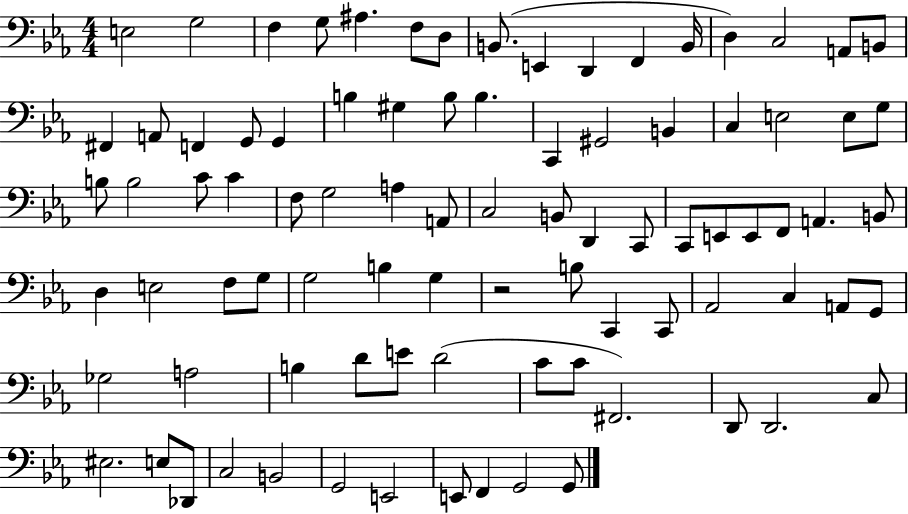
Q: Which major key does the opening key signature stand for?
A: Eb major